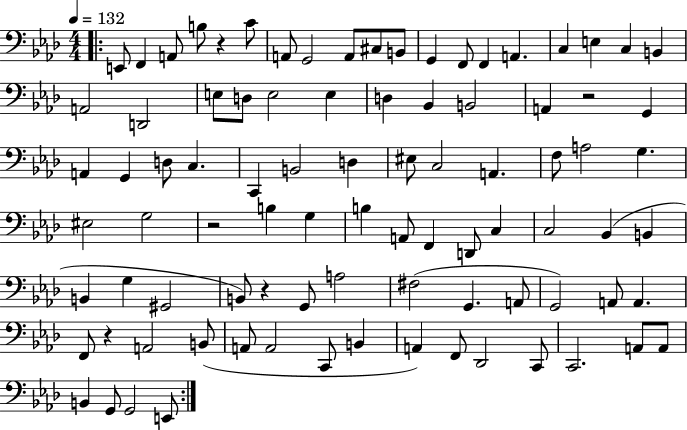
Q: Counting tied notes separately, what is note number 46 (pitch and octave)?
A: G3